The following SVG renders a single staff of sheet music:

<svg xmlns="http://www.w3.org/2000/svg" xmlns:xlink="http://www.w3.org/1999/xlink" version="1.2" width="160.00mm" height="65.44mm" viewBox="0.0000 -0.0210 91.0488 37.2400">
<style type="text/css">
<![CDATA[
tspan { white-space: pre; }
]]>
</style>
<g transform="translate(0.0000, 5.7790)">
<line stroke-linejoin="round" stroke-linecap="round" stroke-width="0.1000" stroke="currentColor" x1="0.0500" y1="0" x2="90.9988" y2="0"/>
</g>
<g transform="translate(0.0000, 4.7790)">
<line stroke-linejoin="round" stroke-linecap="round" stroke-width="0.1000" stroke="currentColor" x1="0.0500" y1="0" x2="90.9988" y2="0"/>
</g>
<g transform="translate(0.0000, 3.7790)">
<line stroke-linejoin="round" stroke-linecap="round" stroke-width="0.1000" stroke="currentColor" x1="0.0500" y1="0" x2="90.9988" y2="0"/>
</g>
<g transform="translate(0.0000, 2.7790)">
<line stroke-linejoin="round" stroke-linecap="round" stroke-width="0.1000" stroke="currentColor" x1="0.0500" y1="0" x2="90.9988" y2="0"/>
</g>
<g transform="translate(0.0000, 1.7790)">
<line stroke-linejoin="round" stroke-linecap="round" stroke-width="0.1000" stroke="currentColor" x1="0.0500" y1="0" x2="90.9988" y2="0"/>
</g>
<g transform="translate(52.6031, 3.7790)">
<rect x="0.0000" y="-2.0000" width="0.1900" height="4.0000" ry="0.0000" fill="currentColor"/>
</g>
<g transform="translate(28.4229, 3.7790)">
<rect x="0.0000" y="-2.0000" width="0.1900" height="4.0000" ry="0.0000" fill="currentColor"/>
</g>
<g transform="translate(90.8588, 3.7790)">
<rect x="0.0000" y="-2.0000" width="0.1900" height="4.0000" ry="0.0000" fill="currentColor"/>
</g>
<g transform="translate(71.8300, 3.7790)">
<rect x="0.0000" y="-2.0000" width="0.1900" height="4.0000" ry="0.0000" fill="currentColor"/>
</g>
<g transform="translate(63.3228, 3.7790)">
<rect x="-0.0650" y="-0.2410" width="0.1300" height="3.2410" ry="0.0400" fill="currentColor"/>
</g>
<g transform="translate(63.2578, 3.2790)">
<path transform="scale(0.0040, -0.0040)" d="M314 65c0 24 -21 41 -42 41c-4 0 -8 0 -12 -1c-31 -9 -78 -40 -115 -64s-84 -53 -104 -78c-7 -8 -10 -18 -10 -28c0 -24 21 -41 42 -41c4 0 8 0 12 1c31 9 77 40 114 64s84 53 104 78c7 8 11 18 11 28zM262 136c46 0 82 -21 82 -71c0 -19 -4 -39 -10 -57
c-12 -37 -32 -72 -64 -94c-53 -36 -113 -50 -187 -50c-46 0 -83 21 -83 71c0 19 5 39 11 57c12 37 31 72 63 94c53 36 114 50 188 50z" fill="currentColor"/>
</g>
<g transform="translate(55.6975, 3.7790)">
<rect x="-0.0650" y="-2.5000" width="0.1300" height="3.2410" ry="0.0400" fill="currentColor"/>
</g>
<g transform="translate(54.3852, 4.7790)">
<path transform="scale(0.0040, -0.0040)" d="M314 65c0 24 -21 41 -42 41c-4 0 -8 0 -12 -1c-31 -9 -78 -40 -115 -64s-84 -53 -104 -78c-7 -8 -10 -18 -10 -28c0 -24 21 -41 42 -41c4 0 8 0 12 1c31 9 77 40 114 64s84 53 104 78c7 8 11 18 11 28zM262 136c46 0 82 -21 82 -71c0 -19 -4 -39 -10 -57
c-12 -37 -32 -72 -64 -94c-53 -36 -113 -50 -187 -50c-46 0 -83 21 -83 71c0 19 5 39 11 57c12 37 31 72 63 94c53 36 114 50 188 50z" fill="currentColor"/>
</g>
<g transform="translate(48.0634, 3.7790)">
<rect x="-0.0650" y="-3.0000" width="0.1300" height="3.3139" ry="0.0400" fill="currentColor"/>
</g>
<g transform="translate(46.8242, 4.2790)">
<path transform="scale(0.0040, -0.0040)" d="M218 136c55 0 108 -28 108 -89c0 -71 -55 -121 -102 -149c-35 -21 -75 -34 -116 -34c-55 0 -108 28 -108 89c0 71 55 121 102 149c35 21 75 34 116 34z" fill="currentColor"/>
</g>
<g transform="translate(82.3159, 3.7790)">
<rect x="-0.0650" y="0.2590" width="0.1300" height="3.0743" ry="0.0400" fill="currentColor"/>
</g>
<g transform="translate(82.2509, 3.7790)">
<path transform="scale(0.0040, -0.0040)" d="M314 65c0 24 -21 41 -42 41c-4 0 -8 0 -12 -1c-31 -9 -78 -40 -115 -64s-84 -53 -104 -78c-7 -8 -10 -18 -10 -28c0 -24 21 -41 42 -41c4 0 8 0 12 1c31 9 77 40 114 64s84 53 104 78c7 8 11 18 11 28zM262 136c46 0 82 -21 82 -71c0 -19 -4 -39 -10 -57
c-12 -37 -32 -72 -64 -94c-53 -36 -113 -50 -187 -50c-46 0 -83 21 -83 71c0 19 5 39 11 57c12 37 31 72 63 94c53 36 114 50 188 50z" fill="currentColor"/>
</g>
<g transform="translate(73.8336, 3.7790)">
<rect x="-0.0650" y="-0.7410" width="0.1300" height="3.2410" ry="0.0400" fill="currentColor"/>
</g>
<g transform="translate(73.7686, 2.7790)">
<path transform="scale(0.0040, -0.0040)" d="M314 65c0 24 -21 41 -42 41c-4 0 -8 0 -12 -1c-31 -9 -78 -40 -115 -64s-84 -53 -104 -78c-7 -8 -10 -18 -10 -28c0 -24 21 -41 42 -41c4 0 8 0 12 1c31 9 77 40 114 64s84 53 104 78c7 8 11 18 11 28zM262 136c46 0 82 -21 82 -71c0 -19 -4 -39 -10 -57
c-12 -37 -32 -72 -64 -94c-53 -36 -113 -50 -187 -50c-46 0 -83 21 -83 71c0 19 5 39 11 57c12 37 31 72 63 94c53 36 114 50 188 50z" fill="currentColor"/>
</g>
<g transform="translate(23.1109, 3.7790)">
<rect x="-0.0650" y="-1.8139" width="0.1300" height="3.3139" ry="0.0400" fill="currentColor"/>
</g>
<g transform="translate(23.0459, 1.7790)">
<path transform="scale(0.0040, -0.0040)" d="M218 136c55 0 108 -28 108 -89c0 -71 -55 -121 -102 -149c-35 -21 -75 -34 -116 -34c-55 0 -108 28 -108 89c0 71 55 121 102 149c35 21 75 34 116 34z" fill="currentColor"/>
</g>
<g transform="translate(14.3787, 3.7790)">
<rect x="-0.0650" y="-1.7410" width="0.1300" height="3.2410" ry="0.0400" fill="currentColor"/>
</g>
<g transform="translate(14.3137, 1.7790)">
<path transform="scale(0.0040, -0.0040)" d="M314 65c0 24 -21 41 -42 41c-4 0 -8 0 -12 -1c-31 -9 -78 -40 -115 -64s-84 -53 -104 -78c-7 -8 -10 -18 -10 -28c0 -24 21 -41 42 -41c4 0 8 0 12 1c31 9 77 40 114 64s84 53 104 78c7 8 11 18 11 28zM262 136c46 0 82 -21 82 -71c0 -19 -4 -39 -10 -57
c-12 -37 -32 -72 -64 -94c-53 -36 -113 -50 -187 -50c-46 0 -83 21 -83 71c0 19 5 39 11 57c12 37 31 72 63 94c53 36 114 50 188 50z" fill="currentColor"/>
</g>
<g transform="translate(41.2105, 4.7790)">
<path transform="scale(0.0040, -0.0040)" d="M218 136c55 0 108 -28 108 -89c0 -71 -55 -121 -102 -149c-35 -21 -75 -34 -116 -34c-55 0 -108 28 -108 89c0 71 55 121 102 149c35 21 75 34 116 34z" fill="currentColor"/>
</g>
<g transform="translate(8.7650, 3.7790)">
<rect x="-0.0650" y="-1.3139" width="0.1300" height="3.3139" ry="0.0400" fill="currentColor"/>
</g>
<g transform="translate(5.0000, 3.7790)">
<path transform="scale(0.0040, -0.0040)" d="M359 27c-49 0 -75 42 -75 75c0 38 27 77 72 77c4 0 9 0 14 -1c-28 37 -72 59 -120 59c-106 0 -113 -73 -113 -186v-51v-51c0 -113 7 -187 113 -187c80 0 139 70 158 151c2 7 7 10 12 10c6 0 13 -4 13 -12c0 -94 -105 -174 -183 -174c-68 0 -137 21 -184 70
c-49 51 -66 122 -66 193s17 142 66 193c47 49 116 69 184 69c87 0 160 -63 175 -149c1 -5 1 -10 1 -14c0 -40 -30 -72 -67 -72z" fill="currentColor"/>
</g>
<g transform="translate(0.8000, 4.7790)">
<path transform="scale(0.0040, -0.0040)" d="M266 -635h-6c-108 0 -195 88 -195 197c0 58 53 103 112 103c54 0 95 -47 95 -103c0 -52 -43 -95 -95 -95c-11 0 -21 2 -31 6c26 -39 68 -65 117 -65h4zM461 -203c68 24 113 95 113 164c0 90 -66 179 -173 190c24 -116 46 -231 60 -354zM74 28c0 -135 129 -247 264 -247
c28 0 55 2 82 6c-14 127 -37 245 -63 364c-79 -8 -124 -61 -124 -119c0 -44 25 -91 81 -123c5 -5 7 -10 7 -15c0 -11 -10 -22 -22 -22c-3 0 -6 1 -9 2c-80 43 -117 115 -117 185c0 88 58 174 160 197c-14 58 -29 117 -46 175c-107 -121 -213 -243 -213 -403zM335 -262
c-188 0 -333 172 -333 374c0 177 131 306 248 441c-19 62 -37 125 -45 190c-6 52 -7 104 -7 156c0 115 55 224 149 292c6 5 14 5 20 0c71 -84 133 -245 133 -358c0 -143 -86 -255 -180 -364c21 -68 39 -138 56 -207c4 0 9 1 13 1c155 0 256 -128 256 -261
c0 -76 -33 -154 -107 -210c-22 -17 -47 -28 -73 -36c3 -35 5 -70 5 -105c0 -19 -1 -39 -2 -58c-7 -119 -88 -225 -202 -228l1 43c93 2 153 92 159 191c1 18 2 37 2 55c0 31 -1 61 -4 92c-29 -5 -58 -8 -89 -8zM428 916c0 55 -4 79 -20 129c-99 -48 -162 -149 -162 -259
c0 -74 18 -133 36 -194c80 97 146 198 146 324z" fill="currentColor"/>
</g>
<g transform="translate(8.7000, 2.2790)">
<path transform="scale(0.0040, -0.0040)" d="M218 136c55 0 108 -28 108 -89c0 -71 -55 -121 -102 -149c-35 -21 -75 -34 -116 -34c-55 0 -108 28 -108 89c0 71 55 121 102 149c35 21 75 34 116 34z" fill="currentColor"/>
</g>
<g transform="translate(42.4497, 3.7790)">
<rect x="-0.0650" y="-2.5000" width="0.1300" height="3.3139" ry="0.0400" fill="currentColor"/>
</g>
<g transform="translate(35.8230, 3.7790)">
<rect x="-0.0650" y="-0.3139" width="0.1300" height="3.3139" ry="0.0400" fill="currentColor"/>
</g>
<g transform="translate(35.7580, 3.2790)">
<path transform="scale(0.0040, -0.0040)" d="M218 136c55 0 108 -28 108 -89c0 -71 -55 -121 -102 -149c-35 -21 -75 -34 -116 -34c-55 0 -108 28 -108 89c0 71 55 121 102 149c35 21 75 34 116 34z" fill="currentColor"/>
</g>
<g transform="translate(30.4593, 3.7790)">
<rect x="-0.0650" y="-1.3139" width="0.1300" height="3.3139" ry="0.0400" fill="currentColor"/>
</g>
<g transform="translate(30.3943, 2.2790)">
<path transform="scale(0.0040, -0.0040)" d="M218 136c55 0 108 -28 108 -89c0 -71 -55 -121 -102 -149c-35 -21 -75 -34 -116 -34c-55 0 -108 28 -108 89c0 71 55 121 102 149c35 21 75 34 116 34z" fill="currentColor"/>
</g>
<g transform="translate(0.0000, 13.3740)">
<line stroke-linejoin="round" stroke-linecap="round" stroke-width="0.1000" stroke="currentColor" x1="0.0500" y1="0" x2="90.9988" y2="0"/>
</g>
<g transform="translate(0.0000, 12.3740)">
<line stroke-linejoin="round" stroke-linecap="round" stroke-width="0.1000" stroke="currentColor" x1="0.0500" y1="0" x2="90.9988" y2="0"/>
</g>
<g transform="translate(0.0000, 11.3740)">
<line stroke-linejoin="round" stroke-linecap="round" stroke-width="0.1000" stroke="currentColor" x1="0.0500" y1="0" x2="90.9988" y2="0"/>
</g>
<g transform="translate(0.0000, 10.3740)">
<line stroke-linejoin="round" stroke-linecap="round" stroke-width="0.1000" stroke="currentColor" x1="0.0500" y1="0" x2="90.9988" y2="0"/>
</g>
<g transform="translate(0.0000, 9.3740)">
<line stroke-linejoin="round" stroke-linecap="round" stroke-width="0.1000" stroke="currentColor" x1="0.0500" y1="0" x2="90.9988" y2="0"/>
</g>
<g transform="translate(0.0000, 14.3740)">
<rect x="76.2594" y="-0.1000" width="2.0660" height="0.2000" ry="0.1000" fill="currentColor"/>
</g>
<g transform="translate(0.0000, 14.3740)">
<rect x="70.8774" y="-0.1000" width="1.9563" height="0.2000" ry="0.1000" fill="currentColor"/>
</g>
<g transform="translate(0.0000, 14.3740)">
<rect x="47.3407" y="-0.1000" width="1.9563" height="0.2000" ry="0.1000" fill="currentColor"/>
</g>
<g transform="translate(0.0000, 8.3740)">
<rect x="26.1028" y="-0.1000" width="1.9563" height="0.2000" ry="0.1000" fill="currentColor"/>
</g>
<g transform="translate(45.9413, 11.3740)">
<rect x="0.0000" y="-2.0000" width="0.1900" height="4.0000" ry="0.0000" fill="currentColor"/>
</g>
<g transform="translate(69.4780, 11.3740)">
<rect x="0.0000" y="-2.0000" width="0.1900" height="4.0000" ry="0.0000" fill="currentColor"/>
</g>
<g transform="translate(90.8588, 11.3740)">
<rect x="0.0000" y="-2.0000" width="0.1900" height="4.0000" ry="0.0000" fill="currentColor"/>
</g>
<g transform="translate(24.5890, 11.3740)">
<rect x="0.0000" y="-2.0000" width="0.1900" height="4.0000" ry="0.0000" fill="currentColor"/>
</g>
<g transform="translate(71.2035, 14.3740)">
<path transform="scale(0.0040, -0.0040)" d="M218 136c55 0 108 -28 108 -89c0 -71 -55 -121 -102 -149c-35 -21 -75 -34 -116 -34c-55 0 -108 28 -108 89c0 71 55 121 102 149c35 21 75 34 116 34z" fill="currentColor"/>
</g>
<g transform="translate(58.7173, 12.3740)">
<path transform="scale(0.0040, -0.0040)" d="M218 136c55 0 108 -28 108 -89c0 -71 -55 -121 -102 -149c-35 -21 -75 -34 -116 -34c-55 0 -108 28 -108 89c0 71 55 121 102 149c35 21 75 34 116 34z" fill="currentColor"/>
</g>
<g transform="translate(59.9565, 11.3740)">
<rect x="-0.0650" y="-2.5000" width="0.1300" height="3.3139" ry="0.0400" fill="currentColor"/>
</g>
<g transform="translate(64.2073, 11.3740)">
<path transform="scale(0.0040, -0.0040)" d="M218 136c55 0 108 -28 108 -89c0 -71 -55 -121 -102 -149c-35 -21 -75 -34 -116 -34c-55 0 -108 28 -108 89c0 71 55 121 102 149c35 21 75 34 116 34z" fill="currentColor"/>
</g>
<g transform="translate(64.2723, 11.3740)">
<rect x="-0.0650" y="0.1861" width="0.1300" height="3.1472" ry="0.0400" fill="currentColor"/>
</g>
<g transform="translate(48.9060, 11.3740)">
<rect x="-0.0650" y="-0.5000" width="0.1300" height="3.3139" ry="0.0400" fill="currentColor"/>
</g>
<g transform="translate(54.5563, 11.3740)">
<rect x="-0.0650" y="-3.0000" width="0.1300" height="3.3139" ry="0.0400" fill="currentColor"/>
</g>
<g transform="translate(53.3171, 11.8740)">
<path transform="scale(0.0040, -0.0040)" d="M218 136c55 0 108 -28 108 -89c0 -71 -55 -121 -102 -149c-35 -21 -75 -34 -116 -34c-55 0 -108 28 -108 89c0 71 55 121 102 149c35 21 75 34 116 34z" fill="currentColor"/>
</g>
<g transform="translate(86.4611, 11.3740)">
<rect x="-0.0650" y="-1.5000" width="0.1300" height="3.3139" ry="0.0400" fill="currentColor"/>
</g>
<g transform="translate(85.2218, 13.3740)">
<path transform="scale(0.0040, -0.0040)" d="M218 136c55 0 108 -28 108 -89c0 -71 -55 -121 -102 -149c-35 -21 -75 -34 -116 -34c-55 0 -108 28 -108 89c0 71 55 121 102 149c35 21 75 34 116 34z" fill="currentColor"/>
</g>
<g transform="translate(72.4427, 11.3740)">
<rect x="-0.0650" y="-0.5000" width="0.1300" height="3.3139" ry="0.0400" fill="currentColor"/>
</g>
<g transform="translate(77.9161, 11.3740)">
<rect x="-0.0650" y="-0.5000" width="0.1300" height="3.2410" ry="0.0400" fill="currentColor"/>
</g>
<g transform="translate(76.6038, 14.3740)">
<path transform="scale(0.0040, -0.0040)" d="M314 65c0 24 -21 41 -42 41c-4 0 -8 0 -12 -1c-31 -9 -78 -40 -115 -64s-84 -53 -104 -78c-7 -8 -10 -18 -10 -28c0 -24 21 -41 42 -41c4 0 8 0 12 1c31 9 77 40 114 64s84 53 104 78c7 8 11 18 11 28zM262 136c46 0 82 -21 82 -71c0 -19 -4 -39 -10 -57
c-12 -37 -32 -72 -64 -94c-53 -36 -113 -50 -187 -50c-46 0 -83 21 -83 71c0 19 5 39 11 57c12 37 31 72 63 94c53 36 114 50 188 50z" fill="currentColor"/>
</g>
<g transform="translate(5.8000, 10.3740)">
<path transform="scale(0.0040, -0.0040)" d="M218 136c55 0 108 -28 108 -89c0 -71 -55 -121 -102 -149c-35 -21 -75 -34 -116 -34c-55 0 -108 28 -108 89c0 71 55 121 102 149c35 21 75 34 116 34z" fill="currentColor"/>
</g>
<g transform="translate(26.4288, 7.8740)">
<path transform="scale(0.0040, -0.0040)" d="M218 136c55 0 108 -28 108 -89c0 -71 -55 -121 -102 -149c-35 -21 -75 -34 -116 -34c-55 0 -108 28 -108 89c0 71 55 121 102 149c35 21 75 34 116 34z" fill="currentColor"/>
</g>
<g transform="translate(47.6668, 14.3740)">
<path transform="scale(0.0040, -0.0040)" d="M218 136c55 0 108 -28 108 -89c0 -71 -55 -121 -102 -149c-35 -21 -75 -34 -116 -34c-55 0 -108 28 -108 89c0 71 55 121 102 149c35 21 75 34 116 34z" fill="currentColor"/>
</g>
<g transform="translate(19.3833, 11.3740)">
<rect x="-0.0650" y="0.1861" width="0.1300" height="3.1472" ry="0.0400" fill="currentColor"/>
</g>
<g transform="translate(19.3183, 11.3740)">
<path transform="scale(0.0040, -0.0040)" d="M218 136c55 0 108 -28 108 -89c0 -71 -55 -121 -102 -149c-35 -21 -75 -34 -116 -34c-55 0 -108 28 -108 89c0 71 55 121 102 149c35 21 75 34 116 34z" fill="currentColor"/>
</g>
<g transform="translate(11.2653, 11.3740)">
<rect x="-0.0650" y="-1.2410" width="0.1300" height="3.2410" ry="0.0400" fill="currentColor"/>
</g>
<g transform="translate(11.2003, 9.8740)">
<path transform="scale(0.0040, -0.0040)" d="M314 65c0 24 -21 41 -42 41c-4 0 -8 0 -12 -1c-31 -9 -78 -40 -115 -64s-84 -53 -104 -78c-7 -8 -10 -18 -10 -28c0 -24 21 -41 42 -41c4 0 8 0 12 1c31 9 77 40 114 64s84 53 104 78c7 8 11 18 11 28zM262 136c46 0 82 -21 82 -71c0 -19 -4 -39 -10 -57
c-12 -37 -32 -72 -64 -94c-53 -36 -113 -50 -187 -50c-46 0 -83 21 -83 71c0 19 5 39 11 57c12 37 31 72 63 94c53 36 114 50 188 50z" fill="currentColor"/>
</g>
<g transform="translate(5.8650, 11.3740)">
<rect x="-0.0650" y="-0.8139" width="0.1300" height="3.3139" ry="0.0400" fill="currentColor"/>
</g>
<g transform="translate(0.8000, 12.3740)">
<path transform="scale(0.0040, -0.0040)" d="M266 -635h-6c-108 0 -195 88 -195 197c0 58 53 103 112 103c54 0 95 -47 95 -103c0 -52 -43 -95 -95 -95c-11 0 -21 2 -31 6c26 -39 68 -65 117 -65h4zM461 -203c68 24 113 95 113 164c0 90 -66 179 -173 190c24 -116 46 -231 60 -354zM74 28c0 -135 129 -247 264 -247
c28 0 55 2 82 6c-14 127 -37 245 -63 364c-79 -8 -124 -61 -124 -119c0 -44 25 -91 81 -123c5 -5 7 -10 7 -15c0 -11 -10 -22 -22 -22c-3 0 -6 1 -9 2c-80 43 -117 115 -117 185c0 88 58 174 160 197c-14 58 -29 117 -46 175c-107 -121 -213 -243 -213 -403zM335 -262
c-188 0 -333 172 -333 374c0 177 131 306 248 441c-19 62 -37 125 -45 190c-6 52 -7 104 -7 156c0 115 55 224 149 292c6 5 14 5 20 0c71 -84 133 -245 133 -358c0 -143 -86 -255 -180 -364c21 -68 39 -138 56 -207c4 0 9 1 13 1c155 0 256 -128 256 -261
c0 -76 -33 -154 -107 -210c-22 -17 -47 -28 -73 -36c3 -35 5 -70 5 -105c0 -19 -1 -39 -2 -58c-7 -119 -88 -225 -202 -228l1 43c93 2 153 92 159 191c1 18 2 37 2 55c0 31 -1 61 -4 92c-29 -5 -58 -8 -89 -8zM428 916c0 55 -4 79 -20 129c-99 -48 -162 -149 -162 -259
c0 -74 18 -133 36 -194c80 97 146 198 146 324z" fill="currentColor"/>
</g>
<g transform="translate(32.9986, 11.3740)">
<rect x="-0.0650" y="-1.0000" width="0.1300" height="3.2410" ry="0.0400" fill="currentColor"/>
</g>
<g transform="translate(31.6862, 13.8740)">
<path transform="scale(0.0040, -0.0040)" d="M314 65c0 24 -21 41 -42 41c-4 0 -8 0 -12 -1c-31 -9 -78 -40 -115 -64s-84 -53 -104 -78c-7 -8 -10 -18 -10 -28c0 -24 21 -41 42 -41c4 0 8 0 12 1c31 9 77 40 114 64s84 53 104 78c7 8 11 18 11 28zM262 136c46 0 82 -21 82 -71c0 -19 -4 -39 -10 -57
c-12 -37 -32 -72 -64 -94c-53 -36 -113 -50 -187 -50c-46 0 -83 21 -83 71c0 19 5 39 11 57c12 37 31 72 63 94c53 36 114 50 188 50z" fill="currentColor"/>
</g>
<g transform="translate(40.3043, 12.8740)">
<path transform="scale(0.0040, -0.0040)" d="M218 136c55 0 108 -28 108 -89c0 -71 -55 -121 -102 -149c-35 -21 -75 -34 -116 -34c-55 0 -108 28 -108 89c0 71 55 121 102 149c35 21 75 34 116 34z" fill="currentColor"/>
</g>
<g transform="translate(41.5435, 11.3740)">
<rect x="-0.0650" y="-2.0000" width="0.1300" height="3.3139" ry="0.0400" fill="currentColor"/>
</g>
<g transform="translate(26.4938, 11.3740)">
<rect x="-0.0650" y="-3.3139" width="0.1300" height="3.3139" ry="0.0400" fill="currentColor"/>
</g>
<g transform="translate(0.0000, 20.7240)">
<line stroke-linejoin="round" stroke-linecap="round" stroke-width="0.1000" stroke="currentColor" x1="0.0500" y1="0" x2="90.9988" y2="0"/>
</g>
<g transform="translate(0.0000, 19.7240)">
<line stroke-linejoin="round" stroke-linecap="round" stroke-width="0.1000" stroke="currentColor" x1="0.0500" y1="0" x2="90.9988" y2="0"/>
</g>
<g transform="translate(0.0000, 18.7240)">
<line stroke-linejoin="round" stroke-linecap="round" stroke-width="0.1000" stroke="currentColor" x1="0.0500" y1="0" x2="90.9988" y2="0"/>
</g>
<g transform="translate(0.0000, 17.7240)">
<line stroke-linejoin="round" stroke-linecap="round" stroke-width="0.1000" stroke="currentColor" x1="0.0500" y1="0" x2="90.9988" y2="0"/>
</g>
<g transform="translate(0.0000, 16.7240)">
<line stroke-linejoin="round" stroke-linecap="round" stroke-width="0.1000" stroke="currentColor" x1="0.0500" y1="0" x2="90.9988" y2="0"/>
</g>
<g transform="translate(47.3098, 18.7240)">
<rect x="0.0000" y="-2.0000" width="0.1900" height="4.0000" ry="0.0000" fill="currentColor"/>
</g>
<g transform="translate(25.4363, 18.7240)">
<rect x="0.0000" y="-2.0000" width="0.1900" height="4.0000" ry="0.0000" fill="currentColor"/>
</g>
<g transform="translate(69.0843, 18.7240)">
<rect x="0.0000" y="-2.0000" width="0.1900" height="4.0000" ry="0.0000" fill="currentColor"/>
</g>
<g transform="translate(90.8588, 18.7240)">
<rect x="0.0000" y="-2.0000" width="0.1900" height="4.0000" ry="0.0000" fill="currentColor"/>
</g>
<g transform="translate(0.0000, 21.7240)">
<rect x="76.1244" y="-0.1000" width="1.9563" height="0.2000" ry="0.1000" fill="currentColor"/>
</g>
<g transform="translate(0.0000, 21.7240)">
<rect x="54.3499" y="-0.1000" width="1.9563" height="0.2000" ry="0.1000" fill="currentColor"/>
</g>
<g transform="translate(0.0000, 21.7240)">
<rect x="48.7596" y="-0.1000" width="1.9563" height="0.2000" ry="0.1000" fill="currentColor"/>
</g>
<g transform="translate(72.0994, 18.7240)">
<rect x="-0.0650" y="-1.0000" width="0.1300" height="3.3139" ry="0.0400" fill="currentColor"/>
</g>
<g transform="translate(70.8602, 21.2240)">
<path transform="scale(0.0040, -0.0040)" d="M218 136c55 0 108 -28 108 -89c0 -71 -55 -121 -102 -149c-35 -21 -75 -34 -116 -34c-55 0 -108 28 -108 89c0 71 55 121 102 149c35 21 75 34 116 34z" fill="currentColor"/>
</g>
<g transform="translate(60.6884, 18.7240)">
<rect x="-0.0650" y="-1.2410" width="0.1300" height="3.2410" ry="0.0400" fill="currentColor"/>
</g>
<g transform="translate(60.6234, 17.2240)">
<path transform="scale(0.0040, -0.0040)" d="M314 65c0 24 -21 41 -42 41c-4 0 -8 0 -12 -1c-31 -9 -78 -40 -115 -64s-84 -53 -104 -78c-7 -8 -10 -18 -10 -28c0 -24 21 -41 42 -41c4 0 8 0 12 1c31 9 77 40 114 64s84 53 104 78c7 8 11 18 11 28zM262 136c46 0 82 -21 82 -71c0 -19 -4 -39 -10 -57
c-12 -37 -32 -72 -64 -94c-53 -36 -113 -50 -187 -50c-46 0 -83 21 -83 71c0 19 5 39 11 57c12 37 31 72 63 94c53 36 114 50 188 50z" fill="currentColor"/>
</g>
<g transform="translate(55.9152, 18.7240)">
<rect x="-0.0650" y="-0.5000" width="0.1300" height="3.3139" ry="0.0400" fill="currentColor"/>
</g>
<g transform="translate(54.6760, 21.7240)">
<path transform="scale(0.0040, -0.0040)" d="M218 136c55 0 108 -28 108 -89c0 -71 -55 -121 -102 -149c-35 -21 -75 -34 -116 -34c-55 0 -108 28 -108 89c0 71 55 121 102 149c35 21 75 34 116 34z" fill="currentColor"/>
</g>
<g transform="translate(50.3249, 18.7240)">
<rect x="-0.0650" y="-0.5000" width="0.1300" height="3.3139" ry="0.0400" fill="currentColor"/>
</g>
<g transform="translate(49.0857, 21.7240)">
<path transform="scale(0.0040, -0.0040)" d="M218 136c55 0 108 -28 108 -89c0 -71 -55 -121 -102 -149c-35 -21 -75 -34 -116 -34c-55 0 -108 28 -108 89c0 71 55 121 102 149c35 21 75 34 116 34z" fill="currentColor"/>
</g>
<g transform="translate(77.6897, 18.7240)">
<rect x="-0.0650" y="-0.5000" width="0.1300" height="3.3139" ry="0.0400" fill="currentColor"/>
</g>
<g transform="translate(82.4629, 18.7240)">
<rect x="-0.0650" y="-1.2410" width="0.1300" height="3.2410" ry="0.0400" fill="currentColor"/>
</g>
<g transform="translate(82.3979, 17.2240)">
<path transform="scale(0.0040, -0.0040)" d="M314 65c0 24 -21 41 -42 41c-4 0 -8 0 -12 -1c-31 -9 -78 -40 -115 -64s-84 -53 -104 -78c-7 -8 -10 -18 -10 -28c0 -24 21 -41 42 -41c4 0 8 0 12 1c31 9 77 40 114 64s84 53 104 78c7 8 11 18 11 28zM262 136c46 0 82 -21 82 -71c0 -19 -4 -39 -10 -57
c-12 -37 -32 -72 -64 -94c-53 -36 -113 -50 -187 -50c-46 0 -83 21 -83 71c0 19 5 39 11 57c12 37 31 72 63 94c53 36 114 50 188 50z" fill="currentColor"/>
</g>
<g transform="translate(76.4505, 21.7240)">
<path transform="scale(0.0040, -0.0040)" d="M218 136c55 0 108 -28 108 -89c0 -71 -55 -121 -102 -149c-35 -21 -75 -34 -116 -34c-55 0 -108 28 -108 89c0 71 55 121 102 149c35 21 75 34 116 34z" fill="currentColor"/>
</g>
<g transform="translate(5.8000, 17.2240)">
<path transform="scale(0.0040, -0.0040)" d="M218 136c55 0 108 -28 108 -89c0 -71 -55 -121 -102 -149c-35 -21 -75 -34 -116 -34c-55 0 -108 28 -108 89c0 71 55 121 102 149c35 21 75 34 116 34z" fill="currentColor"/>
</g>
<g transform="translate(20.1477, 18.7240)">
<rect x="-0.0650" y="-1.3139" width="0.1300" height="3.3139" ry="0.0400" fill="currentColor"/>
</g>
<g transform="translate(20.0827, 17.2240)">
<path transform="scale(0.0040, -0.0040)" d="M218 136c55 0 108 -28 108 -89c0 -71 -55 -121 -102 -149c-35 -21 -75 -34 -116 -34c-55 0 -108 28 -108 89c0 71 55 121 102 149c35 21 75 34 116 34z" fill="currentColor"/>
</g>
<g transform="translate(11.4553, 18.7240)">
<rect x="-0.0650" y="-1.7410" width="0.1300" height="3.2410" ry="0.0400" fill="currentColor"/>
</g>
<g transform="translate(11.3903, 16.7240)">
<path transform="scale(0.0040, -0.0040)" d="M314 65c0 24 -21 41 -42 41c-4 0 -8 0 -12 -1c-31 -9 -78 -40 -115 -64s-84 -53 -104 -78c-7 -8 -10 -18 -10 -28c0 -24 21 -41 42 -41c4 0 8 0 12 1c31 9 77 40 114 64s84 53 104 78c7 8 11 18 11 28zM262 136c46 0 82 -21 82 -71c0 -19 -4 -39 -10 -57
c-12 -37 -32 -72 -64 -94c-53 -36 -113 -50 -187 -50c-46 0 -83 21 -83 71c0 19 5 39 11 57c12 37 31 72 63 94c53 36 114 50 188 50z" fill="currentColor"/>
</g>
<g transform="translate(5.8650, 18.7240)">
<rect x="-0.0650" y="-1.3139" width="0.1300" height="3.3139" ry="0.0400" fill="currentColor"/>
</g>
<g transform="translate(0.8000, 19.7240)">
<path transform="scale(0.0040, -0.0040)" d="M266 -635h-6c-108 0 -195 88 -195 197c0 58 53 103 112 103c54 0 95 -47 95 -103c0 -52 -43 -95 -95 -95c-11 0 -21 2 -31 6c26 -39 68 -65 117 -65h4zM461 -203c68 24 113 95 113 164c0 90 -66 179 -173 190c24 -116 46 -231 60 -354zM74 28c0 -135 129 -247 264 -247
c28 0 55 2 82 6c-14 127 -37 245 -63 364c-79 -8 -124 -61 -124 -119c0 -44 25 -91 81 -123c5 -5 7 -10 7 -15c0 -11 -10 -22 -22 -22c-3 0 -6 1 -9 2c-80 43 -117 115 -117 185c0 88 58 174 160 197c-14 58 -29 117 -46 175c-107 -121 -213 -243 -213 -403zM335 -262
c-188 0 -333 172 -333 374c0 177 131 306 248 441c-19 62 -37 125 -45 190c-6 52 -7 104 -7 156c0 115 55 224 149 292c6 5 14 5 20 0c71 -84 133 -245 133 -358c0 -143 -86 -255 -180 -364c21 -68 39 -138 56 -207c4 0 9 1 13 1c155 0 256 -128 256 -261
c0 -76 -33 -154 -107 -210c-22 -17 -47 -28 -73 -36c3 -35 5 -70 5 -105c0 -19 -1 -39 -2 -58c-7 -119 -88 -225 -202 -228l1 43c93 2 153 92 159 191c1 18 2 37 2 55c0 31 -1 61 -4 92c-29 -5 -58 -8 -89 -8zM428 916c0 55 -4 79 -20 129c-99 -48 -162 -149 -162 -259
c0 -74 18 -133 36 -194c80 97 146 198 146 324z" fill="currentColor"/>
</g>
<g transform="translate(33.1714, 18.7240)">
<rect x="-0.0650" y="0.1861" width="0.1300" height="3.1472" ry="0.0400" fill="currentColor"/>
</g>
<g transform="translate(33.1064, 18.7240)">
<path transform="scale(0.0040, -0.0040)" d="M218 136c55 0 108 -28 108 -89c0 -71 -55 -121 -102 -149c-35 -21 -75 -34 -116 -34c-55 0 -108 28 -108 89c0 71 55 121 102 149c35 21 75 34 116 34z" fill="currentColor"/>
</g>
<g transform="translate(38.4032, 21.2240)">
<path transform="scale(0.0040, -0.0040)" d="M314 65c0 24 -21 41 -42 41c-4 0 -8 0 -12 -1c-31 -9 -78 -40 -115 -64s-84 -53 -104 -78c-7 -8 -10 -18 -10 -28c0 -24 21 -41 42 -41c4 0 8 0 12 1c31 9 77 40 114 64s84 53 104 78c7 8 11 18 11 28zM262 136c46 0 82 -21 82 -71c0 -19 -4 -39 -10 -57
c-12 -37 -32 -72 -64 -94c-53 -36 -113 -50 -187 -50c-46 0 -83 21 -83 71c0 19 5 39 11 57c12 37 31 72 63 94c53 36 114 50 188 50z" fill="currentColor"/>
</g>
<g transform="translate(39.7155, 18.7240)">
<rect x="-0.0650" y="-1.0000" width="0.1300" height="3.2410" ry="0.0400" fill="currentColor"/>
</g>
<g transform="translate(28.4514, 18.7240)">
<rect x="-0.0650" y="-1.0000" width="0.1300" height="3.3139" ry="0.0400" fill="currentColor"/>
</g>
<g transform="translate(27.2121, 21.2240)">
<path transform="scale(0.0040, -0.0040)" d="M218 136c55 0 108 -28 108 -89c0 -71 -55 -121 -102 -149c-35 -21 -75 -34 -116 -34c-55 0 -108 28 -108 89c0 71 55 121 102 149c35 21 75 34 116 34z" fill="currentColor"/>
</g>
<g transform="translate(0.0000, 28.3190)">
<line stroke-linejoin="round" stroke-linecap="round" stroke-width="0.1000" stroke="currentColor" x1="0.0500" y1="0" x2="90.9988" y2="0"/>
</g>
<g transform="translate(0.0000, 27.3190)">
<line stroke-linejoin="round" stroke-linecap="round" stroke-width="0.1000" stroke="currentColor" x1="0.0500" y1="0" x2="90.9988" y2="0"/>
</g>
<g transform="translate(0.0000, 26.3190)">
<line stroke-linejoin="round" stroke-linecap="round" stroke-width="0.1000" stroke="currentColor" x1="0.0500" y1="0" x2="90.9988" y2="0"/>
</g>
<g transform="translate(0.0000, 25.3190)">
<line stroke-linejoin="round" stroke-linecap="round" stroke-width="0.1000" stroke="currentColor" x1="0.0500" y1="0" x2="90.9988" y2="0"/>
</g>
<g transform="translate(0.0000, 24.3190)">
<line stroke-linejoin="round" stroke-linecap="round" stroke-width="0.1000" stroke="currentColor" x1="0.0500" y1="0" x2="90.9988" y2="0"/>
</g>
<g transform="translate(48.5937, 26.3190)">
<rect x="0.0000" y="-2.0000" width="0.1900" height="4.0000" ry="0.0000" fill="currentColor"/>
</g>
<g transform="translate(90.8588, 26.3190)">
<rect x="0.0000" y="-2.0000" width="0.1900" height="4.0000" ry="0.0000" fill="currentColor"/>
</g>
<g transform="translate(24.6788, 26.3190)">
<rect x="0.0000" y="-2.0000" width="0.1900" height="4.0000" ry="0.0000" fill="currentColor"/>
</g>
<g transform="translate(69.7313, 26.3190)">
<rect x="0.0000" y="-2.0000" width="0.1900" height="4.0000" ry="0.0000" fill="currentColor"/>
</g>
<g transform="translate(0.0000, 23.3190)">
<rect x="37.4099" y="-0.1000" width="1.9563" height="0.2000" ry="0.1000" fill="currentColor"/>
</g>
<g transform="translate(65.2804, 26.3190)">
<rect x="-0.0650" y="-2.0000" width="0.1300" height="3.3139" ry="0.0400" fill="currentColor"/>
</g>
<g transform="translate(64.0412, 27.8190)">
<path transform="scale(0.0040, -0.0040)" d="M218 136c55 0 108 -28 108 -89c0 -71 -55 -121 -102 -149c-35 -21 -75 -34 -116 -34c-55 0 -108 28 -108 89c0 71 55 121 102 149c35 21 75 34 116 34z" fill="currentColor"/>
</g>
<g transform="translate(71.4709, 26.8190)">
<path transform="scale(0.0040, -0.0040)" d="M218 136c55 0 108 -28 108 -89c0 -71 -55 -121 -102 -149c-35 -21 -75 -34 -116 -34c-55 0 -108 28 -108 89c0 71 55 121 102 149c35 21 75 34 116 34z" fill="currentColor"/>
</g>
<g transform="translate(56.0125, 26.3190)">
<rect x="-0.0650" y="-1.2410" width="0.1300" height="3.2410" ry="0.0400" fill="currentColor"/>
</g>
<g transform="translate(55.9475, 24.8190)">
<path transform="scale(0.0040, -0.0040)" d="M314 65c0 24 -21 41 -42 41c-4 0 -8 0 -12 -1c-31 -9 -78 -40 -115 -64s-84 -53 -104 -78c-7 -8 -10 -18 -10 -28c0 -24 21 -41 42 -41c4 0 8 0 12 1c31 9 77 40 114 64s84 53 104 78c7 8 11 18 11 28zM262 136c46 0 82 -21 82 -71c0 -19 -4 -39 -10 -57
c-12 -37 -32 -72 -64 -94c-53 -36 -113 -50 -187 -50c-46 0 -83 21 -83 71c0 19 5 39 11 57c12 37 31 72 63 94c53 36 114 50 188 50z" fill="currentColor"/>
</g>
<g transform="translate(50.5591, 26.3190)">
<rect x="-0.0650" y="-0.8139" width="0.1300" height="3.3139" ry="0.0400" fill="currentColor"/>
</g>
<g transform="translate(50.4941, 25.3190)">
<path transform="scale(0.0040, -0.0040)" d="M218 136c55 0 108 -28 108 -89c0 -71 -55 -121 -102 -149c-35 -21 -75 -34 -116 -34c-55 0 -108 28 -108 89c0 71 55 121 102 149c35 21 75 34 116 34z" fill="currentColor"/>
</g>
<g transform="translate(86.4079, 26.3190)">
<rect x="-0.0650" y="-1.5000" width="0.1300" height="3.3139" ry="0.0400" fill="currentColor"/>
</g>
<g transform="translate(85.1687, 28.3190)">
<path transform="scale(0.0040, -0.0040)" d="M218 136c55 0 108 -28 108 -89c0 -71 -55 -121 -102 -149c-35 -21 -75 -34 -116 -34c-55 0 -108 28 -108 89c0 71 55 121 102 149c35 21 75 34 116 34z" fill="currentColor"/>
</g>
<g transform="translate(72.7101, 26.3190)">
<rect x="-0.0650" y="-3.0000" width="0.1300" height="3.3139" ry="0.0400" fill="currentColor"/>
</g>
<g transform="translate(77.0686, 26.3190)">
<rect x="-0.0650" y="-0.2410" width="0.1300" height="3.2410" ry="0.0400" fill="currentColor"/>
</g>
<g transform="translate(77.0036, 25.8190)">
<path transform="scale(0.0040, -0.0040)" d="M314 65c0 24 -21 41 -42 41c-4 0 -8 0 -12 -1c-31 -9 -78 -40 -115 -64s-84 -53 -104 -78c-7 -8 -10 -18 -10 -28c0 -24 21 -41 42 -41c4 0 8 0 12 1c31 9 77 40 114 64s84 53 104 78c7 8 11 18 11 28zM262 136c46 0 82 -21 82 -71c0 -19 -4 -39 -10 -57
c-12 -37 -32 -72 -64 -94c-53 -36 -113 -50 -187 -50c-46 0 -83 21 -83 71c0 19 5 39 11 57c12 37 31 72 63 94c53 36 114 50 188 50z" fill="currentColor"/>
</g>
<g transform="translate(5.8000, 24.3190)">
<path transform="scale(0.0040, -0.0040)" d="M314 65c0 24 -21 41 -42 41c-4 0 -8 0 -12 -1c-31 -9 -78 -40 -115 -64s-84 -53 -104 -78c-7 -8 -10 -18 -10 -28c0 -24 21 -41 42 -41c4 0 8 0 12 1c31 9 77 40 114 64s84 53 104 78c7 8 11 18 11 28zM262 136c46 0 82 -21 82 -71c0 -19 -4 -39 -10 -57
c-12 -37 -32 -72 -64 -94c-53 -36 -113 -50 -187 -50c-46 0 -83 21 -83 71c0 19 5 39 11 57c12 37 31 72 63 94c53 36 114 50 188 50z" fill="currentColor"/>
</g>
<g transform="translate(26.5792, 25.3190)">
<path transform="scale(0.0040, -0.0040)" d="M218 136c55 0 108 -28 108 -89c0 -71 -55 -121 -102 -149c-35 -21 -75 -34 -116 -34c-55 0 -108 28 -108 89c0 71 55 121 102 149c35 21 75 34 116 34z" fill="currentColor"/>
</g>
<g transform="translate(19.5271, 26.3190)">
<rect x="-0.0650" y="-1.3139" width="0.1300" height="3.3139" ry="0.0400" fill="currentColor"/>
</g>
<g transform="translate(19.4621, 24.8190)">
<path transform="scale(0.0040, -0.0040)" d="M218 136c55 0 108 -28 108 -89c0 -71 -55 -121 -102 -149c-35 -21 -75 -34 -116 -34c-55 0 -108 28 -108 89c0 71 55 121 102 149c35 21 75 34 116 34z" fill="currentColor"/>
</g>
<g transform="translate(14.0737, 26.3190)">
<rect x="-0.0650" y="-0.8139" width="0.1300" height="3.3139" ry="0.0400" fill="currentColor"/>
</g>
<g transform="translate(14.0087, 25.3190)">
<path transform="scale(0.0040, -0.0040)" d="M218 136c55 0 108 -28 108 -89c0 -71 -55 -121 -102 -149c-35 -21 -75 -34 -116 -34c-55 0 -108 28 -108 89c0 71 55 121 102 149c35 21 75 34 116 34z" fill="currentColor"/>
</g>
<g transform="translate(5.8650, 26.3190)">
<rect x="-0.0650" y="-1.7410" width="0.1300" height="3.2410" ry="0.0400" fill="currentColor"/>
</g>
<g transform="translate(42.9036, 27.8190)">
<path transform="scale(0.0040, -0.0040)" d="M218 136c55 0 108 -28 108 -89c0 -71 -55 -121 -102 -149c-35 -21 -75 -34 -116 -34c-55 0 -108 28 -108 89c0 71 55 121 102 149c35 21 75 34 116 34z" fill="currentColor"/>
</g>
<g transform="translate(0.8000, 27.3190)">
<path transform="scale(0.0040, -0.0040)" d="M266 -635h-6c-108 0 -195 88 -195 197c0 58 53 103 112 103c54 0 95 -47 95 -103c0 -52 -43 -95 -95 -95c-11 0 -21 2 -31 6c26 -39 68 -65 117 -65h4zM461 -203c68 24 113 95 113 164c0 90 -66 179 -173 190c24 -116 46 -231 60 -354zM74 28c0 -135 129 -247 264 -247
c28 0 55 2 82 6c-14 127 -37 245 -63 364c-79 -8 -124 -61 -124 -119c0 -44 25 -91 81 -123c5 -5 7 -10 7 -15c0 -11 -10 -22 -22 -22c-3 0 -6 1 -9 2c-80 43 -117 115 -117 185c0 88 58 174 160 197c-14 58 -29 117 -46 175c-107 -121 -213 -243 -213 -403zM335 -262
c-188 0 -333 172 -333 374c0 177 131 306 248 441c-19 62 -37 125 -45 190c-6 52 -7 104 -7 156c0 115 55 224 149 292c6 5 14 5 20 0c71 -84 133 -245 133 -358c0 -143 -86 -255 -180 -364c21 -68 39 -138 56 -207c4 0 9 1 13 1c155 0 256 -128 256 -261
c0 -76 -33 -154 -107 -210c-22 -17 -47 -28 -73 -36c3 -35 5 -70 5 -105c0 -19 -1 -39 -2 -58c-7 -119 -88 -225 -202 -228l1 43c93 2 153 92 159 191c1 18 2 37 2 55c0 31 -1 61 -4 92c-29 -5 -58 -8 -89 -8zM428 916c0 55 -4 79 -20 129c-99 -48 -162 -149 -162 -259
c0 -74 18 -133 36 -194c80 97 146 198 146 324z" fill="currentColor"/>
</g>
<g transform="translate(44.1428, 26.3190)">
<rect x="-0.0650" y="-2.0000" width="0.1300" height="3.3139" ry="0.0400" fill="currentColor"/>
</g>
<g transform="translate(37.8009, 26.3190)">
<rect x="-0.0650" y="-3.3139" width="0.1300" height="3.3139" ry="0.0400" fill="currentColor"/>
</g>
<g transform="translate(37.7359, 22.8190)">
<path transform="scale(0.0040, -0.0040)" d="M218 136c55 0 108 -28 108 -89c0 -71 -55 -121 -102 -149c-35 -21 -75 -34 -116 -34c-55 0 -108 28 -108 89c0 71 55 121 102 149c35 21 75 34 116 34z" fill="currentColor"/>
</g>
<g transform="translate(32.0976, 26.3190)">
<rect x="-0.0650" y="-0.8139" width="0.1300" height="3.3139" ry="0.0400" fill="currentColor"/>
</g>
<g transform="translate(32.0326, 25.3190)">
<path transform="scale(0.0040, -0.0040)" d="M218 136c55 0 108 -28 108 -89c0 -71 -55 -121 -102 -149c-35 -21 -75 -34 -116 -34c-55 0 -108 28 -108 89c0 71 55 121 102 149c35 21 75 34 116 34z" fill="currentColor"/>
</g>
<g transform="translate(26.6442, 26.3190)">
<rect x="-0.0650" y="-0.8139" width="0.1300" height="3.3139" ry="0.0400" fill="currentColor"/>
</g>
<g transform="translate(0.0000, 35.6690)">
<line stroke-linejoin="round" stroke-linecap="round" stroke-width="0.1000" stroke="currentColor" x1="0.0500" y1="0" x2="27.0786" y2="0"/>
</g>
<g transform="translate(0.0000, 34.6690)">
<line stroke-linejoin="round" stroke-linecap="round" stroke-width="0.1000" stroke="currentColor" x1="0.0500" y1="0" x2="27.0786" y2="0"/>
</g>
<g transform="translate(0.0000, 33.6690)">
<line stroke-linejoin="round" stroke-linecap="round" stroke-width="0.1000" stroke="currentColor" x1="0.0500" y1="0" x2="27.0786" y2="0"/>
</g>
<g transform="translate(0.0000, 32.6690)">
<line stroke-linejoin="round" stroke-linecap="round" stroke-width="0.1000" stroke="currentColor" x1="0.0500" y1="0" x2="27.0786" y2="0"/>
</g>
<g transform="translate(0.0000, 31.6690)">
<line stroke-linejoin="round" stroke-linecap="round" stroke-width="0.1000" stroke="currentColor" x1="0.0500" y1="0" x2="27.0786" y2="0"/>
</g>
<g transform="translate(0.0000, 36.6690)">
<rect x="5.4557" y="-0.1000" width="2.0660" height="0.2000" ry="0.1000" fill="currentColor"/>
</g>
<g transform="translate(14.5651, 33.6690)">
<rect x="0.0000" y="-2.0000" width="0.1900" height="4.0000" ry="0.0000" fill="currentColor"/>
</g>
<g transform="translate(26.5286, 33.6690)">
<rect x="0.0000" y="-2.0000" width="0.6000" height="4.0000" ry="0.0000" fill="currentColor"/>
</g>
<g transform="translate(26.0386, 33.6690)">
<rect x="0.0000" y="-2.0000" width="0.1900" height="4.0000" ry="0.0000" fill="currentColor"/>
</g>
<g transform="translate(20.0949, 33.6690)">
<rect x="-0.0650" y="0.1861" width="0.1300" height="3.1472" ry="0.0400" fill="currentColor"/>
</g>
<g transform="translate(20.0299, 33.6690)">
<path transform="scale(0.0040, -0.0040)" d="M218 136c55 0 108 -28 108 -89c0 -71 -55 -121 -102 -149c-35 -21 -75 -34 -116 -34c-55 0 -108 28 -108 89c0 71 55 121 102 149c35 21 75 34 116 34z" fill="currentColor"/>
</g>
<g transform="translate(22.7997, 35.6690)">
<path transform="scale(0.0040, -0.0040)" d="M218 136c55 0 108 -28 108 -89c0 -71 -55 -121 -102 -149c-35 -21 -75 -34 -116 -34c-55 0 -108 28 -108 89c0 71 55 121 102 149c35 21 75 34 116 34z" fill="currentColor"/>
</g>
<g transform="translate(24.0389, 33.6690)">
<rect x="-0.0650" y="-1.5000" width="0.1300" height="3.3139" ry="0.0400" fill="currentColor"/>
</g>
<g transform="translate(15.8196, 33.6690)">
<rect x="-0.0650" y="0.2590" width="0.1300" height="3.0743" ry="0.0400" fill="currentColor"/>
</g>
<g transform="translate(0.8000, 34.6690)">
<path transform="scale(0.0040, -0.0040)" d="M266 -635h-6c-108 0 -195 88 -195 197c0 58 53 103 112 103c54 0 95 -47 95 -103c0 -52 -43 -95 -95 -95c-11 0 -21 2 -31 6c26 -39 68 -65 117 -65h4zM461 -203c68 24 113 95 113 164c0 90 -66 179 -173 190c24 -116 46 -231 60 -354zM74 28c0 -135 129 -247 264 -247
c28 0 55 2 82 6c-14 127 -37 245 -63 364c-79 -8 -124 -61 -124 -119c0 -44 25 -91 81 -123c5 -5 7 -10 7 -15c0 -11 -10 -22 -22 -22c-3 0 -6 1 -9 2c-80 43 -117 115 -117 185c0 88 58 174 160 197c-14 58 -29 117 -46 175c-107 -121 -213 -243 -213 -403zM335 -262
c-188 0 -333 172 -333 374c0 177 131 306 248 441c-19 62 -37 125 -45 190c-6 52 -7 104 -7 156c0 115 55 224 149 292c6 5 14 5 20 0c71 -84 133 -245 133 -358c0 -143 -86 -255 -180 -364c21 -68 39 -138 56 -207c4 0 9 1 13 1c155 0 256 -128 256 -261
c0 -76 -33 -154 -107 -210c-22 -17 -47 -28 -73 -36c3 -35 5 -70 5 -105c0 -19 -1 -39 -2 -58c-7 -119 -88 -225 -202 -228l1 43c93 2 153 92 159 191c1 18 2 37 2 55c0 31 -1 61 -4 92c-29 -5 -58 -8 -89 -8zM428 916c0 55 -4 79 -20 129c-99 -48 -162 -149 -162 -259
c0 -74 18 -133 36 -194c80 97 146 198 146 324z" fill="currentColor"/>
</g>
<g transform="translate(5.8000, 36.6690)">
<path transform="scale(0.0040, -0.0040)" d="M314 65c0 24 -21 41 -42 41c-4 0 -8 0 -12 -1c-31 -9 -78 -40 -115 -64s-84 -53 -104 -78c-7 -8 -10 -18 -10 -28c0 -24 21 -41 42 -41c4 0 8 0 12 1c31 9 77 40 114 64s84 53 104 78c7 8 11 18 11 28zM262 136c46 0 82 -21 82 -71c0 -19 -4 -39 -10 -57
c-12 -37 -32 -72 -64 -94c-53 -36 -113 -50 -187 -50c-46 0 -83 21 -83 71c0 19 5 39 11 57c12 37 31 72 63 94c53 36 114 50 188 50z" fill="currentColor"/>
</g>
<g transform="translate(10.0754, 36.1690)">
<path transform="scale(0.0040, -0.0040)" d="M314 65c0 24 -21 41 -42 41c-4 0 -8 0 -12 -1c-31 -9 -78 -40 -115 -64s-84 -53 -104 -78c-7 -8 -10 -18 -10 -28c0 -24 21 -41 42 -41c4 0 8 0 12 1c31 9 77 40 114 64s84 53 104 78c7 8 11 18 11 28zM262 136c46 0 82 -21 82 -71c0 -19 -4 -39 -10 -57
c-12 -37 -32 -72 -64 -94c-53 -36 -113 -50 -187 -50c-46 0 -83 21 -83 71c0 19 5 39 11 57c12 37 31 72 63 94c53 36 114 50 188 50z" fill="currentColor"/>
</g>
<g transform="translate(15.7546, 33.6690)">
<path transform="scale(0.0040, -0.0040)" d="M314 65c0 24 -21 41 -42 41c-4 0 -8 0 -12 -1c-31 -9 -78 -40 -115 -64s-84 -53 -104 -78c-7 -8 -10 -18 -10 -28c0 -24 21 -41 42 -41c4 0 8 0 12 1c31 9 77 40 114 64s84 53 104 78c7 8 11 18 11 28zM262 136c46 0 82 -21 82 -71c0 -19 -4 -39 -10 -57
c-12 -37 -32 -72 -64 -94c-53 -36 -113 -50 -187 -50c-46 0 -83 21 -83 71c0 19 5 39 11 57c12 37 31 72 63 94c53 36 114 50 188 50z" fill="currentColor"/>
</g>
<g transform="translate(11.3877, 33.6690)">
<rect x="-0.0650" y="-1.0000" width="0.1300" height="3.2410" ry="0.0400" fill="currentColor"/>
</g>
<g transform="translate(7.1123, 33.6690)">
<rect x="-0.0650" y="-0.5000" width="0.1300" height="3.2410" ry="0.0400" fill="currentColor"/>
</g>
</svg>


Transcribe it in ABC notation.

X:1
T:
M:C
L:1/8
K:C
e2 f4 f2 | e2 c2 G2 A2 | G4 c4 | d4 B4 |
d2 e4 B2 | b2 D4 F2 | C2 A2 G2 B2 | C2 C4 E2 |
e2 f4 e2 | D2 B2 D4 | C2 C2 e4 | D2 C2 e4 |
f4 d2 e2 | d2 d2 b2 F2 | d2 e4 F2 | A2 c4 E2 |
C4 D4 | B4 B2 E2 |]